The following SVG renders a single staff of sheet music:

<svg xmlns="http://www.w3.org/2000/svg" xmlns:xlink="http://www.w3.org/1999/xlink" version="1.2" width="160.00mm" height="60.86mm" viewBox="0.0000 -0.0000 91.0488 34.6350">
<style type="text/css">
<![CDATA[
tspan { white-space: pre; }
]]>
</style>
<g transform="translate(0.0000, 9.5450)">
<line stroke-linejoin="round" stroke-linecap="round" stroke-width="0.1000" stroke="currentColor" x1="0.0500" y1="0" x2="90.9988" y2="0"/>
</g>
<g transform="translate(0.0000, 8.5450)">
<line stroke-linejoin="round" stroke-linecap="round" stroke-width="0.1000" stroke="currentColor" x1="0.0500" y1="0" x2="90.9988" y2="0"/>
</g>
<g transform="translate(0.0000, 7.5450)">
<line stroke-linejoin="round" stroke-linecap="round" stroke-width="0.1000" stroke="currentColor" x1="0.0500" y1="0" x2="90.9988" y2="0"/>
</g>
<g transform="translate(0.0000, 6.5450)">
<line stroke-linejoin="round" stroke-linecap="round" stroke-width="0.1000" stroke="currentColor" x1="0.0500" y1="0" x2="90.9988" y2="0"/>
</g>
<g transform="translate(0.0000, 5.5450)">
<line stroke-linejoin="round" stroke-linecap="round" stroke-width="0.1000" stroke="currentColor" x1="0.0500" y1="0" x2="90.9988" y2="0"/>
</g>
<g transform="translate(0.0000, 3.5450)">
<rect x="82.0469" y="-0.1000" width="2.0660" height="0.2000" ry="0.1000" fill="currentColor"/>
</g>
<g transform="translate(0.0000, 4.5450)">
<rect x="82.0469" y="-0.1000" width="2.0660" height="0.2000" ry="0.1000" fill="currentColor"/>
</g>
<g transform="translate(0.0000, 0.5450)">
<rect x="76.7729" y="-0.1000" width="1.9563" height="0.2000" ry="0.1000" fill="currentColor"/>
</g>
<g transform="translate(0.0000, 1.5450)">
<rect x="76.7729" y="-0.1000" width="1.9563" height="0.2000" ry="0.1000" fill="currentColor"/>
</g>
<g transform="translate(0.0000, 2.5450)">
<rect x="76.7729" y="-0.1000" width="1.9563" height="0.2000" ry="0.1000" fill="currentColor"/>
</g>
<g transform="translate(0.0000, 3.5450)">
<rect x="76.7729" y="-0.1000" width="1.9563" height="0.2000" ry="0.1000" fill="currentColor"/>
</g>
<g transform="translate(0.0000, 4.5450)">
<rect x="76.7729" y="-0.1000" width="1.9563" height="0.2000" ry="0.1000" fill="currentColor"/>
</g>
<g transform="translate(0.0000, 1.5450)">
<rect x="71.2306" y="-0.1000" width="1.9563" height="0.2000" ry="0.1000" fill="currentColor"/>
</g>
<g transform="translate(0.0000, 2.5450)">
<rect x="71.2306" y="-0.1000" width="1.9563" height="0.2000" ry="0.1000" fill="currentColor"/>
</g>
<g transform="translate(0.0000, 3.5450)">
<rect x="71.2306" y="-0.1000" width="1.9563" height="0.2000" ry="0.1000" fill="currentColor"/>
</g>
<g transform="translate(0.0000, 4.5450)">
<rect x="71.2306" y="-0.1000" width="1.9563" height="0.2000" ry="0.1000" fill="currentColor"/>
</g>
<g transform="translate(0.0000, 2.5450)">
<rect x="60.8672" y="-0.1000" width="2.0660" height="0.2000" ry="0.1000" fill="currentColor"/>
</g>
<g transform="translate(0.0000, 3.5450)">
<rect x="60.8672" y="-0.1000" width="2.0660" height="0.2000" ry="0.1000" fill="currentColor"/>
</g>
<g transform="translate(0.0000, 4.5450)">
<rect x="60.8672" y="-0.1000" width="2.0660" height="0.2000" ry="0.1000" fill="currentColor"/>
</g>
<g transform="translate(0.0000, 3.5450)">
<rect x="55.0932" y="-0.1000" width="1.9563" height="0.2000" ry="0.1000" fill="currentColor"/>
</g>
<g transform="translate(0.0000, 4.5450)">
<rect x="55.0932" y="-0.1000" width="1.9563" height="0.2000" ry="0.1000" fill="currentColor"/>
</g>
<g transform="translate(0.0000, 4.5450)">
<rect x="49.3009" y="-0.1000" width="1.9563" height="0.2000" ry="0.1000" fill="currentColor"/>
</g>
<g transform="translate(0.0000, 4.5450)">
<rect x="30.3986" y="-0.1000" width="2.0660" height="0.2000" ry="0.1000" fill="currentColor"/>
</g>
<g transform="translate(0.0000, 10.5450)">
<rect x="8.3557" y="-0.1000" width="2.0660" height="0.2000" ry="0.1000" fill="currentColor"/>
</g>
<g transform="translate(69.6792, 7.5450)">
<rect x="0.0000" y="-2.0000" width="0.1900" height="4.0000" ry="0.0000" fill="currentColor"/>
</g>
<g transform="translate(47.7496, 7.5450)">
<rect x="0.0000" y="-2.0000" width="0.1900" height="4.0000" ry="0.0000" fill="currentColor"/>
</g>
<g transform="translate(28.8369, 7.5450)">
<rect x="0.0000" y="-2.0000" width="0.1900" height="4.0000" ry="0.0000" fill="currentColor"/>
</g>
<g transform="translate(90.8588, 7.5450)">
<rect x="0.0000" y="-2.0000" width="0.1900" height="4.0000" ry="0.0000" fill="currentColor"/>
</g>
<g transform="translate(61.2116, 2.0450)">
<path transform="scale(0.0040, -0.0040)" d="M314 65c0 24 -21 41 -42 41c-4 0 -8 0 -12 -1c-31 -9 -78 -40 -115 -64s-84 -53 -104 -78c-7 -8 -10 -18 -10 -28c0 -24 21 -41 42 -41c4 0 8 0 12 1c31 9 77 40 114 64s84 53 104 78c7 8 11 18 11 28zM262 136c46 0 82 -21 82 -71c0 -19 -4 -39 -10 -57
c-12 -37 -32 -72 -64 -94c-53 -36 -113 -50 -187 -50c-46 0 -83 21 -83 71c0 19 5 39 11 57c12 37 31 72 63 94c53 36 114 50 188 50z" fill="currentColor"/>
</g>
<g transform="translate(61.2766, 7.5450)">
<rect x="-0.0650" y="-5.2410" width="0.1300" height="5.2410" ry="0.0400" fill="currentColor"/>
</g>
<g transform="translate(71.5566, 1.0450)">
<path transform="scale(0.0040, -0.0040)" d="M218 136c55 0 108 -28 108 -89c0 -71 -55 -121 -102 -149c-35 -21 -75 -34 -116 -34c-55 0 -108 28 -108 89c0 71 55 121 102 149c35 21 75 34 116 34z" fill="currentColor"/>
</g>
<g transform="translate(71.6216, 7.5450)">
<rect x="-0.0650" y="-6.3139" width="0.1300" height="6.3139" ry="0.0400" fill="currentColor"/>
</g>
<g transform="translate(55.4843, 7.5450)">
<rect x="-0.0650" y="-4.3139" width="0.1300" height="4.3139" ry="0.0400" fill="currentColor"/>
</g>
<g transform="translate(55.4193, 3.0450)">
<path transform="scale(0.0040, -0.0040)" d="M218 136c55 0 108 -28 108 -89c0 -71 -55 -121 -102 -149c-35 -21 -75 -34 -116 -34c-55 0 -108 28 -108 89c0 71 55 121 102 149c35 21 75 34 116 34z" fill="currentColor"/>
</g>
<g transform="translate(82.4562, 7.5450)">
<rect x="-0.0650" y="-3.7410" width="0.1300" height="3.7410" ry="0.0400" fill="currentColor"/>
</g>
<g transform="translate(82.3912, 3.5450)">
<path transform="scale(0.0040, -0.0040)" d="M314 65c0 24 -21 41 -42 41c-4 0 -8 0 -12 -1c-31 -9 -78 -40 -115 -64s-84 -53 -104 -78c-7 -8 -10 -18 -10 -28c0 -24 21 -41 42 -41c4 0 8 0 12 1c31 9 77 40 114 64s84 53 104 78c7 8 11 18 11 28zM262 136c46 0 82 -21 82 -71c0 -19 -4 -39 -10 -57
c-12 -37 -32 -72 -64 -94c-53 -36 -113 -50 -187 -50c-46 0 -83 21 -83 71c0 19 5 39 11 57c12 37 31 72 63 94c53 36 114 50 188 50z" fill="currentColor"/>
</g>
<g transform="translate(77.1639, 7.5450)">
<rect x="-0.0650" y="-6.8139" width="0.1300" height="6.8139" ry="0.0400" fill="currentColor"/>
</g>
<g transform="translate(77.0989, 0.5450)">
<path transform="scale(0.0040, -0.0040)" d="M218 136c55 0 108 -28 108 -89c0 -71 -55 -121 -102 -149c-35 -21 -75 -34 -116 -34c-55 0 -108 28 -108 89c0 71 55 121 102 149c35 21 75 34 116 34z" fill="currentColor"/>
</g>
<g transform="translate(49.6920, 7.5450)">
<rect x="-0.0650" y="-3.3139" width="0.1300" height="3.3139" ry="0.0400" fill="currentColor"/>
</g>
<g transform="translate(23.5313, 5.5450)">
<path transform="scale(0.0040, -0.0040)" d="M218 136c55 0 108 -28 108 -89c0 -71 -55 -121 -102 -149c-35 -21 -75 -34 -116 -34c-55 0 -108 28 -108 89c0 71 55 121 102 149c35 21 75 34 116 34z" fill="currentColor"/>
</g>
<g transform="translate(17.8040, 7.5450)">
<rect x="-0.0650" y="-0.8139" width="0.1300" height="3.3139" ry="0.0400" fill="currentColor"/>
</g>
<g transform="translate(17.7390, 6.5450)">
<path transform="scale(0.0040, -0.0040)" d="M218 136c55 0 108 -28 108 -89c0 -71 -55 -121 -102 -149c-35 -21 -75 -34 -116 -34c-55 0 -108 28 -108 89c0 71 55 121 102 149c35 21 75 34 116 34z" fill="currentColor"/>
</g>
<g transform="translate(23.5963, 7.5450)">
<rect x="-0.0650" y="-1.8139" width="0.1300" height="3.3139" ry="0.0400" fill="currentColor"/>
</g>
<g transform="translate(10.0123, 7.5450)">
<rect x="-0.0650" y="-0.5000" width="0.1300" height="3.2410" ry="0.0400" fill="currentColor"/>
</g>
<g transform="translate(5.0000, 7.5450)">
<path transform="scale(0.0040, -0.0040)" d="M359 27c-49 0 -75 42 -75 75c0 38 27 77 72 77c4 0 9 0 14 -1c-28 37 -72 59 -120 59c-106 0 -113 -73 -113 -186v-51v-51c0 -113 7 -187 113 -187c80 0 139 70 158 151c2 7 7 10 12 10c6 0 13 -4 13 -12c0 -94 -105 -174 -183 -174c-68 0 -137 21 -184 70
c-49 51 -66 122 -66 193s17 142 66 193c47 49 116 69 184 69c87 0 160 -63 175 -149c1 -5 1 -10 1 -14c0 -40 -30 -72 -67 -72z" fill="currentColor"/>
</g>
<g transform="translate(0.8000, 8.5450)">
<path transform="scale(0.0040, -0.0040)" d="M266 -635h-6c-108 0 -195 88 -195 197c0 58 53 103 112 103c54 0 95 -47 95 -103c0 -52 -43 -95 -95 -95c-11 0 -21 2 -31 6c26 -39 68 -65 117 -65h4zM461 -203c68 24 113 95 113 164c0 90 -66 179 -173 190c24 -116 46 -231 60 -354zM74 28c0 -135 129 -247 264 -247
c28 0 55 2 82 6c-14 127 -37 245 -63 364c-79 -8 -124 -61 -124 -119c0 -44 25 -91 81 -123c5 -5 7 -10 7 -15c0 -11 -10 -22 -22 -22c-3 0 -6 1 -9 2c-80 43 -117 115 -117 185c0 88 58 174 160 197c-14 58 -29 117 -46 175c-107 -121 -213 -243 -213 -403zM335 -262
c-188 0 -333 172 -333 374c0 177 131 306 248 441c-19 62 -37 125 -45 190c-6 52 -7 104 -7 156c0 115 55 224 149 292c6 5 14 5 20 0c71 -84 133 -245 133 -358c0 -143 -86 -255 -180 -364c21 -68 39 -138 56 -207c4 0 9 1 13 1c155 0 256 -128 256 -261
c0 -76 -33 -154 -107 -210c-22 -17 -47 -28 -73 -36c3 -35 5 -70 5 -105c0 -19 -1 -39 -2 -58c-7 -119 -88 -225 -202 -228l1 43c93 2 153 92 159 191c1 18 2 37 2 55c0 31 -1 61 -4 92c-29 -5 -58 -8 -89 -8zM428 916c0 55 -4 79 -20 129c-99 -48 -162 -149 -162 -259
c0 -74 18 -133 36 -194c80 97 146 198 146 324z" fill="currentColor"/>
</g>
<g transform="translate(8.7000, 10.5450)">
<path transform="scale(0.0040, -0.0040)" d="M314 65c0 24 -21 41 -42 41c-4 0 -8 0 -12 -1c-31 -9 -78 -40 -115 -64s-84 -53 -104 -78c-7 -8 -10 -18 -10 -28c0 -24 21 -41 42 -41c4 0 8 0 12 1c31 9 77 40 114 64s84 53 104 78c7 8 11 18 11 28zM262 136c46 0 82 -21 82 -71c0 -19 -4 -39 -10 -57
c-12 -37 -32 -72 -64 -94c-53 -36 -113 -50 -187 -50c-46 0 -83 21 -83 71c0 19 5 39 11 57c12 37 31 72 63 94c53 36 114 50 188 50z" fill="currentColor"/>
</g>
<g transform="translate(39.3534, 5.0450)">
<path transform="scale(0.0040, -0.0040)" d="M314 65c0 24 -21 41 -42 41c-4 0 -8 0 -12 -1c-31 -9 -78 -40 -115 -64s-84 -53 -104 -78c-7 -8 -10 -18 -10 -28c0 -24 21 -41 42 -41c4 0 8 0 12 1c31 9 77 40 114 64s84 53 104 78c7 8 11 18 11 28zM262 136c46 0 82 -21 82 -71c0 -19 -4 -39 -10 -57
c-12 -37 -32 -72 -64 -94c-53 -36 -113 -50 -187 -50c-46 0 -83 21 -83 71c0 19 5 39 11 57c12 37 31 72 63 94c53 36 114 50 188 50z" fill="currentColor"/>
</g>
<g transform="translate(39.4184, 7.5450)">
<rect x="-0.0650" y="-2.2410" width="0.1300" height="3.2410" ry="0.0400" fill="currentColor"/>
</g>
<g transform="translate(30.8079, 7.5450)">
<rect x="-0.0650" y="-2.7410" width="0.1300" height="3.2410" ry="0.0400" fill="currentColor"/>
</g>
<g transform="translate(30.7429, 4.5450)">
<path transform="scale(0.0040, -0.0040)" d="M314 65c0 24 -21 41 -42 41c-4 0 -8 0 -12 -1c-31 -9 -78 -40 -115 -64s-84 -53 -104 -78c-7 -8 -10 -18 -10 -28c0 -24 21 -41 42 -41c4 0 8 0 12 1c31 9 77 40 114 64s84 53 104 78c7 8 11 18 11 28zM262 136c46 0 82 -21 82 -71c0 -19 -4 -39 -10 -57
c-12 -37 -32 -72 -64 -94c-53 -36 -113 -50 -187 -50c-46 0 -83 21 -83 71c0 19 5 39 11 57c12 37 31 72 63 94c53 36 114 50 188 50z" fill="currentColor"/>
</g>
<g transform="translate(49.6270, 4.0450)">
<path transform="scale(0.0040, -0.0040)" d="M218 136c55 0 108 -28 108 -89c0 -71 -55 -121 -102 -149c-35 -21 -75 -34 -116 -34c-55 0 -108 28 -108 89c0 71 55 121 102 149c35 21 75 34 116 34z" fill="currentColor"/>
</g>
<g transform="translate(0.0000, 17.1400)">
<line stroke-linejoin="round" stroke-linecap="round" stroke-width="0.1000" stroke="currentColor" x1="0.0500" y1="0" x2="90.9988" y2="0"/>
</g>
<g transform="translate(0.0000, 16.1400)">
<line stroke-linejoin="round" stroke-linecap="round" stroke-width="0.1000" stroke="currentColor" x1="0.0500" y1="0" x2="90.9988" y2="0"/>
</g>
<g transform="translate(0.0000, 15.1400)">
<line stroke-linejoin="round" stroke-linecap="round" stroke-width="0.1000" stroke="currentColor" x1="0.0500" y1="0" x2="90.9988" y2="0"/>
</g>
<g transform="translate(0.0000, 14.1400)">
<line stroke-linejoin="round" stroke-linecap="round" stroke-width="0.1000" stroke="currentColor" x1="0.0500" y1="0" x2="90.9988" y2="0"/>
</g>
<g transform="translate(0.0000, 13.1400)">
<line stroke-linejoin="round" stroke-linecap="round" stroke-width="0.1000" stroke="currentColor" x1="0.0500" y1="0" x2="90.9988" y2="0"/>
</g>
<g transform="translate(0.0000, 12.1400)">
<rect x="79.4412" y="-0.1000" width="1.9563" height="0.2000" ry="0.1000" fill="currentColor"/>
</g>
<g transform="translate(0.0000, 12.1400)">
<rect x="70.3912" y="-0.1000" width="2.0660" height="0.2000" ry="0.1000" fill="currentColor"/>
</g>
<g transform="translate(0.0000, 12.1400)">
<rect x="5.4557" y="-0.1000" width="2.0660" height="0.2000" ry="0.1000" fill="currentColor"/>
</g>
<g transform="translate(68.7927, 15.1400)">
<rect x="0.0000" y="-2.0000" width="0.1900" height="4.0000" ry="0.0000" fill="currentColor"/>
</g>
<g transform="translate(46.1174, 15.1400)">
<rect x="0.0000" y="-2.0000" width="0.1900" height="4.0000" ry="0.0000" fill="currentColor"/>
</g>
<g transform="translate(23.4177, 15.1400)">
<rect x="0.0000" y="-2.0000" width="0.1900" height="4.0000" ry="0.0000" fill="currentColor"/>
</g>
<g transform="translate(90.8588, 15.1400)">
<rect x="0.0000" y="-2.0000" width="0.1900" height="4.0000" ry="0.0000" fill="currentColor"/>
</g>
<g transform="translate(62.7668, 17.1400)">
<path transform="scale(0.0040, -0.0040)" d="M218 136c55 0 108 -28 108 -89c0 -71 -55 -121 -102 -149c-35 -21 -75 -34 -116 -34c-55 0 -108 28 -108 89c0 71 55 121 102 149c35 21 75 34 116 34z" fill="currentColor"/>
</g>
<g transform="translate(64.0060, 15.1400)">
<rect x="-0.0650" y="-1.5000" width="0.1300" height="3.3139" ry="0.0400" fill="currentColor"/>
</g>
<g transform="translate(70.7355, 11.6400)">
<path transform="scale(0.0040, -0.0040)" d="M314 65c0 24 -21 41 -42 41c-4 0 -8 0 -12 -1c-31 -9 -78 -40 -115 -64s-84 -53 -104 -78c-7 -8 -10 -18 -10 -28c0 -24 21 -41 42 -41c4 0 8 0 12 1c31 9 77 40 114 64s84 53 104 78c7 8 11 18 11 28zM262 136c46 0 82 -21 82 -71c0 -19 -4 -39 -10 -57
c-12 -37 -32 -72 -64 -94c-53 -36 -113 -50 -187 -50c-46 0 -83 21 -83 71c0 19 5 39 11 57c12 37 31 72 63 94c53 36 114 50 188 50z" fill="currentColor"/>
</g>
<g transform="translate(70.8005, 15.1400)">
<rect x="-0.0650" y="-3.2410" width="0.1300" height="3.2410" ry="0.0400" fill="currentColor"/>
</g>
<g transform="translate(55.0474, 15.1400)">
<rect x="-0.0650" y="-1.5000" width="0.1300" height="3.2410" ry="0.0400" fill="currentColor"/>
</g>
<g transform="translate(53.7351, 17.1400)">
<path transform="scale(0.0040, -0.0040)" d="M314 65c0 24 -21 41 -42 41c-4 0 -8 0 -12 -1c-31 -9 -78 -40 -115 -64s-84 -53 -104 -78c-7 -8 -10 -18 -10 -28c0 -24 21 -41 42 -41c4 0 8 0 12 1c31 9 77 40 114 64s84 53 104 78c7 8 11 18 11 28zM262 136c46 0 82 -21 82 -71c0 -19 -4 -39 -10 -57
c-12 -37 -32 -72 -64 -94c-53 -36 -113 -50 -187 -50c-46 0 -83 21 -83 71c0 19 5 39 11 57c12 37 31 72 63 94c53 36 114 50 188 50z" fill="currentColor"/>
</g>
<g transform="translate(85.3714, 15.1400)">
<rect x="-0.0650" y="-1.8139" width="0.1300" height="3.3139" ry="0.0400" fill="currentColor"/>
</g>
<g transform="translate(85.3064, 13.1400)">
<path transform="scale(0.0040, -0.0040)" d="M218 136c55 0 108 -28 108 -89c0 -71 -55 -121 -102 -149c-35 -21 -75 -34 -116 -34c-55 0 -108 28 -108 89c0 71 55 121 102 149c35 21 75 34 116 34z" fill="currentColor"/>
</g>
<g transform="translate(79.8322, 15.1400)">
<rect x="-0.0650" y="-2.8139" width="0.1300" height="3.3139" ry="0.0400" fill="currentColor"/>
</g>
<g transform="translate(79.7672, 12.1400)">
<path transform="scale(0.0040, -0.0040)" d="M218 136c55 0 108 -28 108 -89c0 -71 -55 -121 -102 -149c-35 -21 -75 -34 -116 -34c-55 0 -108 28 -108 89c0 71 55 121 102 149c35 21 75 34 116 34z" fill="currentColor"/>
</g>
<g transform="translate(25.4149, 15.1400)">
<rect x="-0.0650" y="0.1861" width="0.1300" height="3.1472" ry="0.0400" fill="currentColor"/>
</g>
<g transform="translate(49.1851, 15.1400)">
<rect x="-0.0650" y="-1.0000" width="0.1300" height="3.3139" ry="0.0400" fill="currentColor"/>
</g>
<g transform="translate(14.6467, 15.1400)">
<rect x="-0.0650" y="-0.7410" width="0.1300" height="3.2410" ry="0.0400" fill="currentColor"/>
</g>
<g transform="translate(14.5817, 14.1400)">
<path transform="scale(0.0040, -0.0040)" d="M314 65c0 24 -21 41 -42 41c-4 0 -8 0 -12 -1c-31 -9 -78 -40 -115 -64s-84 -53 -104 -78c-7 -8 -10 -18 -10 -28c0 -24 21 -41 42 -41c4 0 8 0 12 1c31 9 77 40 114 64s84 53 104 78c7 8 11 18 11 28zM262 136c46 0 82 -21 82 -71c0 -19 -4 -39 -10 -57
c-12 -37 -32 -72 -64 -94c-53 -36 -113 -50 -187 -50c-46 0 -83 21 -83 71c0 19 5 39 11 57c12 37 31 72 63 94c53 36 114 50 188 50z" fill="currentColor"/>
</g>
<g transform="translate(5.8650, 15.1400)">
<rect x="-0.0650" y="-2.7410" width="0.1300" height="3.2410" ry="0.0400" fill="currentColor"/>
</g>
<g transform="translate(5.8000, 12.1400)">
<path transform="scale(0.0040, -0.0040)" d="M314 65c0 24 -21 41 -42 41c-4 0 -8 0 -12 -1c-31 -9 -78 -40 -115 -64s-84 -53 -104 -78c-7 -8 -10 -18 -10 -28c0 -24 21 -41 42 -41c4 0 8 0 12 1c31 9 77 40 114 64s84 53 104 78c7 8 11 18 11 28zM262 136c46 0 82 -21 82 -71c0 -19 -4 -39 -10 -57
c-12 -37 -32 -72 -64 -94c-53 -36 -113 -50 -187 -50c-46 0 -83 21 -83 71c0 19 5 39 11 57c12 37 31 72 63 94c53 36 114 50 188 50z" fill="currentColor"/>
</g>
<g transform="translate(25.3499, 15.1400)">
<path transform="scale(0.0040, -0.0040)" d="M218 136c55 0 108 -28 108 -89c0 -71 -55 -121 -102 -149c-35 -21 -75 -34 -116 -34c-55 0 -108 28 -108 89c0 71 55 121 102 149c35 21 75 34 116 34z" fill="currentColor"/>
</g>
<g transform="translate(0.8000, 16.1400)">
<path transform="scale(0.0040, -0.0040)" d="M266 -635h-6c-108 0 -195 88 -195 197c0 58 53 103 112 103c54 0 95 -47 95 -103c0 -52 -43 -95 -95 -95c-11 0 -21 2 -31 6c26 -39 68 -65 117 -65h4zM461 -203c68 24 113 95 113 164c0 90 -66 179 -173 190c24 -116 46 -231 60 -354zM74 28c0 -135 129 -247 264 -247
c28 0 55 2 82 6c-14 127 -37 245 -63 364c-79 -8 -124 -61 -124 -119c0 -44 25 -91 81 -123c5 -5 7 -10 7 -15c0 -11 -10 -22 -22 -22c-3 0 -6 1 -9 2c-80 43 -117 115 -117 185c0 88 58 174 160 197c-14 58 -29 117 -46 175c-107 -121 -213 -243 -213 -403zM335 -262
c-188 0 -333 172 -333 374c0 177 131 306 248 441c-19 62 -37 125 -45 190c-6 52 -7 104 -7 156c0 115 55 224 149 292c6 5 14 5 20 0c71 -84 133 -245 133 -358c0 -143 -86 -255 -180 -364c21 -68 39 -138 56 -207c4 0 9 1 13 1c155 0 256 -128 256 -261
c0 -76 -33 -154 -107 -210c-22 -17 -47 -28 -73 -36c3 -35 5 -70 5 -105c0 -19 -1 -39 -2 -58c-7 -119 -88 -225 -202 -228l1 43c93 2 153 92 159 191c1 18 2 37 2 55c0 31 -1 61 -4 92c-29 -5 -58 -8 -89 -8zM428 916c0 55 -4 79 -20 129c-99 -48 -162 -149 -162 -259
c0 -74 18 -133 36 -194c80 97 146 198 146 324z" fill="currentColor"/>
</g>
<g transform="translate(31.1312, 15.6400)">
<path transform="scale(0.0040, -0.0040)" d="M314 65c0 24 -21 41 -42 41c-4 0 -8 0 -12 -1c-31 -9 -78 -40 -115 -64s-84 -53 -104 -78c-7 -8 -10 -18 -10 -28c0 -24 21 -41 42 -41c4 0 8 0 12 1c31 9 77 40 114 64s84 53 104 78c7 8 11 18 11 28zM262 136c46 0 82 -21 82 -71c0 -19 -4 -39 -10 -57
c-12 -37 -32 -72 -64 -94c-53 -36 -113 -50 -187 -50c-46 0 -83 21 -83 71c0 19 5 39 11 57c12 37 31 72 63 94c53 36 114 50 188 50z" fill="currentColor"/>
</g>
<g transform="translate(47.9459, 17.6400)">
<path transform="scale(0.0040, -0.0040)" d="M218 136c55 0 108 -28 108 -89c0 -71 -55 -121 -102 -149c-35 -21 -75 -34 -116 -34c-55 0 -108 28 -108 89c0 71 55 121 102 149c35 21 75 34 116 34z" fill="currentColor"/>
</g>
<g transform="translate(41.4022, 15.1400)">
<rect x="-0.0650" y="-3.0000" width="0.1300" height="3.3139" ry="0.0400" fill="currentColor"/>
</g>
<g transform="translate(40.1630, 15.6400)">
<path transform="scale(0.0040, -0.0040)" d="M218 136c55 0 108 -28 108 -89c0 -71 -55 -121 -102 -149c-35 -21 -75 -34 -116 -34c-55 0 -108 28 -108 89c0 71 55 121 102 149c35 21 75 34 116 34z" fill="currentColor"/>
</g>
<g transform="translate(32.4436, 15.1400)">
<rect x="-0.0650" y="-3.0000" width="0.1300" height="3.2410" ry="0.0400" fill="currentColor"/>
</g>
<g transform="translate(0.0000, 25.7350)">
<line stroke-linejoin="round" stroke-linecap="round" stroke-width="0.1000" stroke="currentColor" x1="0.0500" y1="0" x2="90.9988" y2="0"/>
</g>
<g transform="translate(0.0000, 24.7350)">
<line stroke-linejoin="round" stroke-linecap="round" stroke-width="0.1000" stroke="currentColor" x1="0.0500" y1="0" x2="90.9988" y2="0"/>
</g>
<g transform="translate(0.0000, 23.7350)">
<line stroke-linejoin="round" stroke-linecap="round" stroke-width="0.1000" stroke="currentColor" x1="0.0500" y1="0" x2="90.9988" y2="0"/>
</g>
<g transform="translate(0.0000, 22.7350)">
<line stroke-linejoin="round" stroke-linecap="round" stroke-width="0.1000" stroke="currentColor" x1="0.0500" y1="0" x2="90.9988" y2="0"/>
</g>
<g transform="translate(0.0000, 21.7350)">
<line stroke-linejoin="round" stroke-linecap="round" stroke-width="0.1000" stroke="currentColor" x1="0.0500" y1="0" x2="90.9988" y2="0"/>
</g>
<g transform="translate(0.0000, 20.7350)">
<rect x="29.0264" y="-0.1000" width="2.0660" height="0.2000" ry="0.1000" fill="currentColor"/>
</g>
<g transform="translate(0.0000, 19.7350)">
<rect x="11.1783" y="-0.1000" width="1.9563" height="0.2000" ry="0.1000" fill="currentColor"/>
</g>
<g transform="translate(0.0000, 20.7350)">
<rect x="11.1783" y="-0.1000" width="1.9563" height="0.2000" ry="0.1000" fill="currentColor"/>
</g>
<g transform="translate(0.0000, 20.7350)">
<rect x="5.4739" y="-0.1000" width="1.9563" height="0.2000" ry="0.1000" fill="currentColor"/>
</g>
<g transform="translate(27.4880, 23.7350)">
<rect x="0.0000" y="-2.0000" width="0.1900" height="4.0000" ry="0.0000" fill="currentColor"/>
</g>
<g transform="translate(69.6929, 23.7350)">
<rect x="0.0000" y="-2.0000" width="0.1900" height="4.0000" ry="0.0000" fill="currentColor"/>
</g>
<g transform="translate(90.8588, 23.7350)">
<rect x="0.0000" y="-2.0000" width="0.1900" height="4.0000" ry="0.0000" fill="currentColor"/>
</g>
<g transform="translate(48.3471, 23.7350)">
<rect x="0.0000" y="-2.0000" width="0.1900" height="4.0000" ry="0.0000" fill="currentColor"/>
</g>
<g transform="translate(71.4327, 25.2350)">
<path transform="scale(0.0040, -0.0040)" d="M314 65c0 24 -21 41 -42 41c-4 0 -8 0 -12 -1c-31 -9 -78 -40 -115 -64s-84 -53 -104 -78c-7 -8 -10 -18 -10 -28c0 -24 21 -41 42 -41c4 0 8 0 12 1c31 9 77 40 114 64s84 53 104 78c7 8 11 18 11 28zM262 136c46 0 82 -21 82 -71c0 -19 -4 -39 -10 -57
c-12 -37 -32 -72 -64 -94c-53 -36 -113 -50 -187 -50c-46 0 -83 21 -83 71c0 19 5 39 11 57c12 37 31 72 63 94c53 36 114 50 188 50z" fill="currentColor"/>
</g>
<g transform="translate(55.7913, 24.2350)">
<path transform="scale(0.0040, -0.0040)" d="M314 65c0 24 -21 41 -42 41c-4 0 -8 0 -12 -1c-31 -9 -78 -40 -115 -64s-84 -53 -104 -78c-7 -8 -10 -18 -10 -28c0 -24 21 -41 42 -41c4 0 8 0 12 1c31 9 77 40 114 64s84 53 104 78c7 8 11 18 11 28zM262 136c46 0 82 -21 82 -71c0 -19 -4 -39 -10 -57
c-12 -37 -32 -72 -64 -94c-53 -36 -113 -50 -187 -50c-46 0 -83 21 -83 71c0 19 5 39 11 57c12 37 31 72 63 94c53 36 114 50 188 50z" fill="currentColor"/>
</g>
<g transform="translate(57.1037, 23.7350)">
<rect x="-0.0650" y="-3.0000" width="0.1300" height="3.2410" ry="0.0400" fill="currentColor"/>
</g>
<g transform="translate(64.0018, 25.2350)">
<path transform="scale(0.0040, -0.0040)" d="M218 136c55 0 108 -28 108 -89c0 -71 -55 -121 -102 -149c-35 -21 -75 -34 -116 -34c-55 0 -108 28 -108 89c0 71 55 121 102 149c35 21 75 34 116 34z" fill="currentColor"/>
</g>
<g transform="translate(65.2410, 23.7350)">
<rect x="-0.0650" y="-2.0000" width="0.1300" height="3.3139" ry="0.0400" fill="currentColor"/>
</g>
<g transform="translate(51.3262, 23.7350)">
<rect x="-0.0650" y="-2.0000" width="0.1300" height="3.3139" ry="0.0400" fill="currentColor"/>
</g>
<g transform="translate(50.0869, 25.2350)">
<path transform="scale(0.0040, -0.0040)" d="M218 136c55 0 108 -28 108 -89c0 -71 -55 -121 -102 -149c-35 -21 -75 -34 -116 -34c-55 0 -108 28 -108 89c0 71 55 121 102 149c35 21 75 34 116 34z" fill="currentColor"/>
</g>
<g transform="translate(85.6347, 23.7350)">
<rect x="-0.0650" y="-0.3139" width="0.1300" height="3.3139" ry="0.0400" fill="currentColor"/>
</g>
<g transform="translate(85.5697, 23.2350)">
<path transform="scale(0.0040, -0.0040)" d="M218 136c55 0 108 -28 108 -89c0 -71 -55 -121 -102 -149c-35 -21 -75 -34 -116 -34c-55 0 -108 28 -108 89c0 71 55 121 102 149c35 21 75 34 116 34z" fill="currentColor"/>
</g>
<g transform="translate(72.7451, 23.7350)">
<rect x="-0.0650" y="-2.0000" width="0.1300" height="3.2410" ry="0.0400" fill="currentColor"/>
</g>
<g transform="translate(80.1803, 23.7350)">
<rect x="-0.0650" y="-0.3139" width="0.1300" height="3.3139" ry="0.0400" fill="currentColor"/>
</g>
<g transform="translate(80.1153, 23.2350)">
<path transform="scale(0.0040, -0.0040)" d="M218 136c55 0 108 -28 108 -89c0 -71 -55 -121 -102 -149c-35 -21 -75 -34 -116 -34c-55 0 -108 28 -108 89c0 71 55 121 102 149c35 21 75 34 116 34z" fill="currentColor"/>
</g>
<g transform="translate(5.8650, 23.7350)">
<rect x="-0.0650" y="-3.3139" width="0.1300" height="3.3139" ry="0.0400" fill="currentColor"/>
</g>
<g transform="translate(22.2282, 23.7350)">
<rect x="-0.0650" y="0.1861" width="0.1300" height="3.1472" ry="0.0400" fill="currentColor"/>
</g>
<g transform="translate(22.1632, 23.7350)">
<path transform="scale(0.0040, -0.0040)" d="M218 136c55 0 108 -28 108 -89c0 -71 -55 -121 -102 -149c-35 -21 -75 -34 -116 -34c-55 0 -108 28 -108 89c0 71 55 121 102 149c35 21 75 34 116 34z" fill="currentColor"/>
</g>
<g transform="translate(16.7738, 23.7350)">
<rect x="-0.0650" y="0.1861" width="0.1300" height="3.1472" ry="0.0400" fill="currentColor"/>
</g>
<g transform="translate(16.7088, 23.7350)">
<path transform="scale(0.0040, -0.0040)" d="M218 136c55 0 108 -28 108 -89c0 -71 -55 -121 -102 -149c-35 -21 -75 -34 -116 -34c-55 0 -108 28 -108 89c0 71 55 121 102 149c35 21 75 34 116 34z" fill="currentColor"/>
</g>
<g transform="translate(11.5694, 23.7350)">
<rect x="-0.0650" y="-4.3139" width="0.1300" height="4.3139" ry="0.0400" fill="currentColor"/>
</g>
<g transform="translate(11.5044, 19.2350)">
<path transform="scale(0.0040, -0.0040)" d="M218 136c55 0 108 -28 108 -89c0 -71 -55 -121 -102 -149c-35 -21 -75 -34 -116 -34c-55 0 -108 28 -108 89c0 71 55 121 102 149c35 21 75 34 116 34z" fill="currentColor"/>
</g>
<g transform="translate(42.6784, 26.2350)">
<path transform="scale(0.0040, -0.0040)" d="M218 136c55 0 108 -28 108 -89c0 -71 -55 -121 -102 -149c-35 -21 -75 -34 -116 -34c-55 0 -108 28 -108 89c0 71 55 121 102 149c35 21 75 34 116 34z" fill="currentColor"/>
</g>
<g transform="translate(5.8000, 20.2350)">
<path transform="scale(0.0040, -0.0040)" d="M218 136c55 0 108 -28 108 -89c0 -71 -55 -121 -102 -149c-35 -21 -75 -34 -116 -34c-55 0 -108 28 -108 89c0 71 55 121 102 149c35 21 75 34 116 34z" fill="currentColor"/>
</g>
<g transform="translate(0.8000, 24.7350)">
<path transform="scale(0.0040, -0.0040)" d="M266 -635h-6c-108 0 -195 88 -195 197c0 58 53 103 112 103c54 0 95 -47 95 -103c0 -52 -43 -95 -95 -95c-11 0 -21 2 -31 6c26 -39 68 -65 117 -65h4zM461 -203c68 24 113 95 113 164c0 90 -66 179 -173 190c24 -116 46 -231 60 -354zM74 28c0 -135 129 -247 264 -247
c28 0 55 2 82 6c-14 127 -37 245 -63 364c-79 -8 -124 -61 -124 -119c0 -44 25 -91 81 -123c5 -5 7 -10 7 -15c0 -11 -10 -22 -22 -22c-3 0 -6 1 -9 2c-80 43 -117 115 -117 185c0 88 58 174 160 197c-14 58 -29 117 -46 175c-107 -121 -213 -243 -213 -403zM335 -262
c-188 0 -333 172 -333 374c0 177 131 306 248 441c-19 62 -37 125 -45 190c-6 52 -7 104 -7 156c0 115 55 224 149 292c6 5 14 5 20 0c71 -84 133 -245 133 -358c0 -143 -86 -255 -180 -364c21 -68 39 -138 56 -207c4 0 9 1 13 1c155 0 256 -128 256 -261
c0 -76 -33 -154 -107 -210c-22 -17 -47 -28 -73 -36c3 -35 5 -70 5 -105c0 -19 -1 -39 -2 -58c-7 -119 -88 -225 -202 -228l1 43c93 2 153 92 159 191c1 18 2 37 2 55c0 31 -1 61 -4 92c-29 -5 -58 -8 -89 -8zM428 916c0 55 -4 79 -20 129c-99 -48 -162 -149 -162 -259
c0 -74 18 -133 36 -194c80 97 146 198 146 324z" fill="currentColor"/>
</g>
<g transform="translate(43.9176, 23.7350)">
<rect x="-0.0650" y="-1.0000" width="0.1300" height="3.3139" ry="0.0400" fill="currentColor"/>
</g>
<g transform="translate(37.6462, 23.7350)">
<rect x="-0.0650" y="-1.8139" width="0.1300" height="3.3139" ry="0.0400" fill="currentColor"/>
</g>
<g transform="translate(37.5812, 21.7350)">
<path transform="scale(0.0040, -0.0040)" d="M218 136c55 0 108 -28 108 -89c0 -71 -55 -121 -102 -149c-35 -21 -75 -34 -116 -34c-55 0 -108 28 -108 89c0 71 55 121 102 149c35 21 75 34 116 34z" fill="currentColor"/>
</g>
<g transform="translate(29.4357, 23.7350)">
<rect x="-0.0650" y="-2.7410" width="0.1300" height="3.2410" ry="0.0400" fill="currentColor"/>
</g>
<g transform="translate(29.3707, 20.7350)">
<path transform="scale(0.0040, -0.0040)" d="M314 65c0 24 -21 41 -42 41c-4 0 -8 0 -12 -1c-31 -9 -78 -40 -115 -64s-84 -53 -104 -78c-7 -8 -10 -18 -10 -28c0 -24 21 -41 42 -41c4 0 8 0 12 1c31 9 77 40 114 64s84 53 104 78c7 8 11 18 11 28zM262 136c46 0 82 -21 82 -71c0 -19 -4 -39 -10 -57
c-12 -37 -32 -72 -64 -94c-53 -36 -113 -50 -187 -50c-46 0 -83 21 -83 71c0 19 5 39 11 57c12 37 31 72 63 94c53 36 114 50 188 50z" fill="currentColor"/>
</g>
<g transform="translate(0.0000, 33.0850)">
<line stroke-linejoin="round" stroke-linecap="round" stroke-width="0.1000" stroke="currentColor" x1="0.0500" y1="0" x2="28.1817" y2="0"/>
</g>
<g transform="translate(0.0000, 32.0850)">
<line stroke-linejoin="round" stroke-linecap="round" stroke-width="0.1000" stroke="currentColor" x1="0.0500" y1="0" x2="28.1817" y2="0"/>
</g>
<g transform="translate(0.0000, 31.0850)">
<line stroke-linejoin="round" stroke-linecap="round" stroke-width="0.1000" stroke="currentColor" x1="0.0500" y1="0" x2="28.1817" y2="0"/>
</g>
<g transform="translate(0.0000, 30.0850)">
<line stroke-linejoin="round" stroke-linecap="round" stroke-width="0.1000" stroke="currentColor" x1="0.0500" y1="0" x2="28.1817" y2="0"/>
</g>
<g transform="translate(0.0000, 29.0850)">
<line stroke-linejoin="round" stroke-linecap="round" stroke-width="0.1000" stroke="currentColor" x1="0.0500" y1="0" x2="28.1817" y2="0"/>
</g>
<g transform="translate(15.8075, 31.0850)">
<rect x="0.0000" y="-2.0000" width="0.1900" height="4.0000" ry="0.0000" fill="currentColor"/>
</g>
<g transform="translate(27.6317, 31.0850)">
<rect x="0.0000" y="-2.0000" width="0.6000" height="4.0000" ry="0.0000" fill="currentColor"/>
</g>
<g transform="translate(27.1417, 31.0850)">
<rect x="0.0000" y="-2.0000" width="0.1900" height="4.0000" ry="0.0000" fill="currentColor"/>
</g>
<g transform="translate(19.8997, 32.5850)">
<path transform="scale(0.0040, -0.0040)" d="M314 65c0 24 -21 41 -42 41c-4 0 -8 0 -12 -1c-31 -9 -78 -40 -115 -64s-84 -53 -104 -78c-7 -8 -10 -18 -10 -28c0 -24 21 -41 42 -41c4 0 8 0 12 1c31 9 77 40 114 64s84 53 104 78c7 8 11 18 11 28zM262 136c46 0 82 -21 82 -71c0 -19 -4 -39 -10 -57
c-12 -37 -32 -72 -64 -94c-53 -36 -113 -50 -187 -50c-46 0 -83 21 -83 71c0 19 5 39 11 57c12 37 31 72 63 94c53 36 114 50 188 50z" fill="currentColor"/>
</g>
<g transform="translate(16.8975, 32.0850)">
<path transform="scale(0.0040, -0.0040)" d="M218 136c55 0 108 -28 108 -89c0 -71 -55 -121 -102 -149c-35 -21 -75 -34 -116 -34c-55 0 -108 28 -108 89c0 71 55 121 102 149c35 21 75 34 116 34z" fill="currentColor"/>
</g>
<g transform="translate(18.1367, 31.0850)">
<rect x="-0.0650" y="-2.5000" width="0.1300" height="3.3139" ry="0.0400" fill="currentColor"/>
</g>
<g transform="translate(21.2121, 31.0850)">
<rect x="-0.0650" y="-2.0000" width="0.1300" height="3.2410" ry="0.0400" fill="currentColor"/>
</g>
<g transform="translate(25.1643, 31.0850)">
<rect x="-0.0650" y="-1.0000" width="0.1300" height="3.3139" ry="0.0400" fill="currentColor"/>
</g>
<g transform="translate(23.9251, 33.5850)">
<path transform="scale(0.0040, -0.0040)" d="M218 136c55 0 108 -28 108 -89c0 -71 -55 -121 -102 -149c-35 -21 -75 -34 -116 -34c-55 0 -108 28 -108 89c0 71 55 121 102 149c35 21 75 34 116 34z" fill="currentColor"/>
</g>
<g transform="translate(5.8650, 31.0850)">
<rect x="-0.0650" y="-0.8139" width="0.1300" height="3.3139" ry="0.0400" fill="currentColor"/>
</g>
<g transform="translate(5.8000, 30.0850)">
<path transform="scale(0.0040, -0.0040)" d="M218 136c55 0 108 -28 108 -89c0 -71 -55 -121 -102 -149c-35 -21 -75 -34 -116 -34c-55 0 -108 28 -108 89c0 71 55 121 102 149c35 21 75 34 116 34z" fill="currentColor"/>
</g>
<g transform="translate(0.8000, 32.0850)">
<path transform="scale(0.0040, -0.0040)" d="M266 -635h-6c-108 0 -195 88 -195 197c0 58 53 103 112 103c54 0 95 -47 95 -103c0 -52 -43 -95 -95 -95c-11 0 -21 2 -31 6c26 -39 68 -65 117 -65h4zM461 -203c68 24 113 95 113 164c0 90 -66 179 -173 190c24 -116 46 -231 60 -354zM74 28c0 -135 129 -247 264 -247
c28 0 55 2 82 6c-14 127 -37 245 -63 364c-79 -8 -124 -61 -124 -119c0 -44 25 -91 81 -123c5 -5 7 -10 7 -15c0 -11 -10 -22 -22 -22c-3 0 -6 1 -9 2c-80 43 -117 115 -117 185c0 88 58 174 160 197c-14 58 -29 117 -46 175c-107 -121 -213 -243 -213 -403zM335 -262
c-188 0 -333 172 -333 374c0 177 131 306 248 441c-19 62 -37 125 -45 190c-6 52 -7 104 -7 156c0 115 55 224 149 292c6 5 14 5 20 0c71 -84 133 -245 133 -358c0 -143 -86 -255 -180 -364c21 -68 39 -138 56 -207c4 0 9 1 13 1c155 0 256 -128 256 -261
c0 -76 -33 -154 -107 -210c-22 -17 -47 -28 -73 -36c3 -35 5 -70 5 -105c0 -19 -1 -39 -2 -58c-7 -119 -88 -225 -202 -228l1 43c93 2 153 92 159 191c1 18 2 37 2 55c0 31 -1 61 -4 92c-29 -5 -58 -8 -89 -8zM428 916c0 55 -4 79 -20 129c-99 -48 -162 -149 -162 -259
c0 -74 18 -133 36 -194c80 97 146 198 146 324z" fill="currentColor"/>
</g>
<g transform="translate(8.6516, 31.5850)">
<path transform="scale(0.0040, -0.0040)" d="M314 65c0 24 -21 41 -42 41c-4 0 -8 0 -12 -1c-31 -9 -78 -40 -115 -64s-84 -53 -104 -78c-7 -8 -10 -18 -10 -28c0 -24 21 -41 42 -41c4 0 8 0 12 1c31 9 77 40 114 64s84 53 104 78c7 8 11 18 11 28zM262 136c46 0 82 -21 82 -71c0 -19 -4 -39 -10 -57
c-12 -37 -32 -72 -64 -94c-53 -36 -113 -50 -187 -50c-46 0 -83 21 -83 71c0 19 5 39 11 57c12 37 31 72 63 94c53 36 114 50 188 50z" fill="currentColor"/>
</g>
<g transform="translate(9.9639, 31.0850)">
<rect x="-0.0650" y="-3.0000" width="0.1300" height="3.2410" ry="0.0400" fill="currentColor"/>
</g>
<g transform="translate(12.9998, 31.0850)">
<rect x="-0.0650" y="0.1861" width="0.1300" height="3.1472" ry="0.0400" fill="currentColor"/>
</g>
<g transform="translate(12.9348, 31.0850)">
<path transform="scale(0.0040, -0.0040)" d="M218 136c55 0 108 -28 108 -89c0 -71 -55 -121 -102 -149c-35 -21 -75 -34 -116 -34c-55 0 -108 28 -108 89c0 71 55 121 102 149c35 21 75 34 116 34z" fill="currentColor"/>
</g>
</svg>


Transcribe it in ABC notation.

X:1
T:
M:C
L:1/8
K:C
C4 d2 f2 | a4 g4 | b2 d'2 f'4 | a'2 b'2 c'4 |
a4 d4 | B2 A4 A2 | D2 E4 E2 | b4 a2 f2 |
b2 d'2 B2 B2 | a4 f2 D2 | F2 A4 F2 | F4 c2 c2 |
d2 A4 B2 | G2 F4 D2 |]